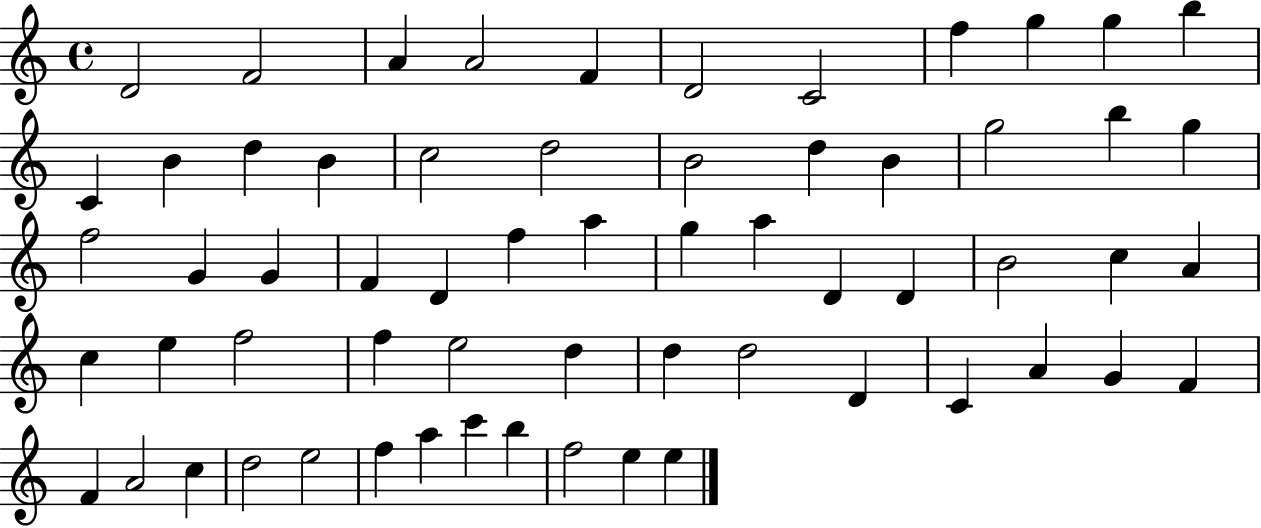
{
  \clef treble
  \time 4/4
  \defaultTimeSignature
  \key c \major
  d'2 f'2 | a'4 a'2 f'4 | d'2 c'2 | f''4 g''4 g''4 b''4 | \break c'4 b'4 d''4 b'4 | c''2 d''2 | b'2 d''4 b'4 | g''2 b''4 g''4 | \break f''2 g'4 g'4 | f'4 d'4 f''4 a''4 | g''4 a''4 d'4 d'4 | b'2 c''4 a'4 | \break c''4 e''4 f''2 | f''4 e''2 d''4 | d''4 d''2 d'4 | c'4 a'4 g'4 f'4 | \break f'4 a'2 c''4 | d''2 e''2 | f''4 a''4 c'''4 b''4 | f''2 e''4 e''4 | \break \bar "|."
}